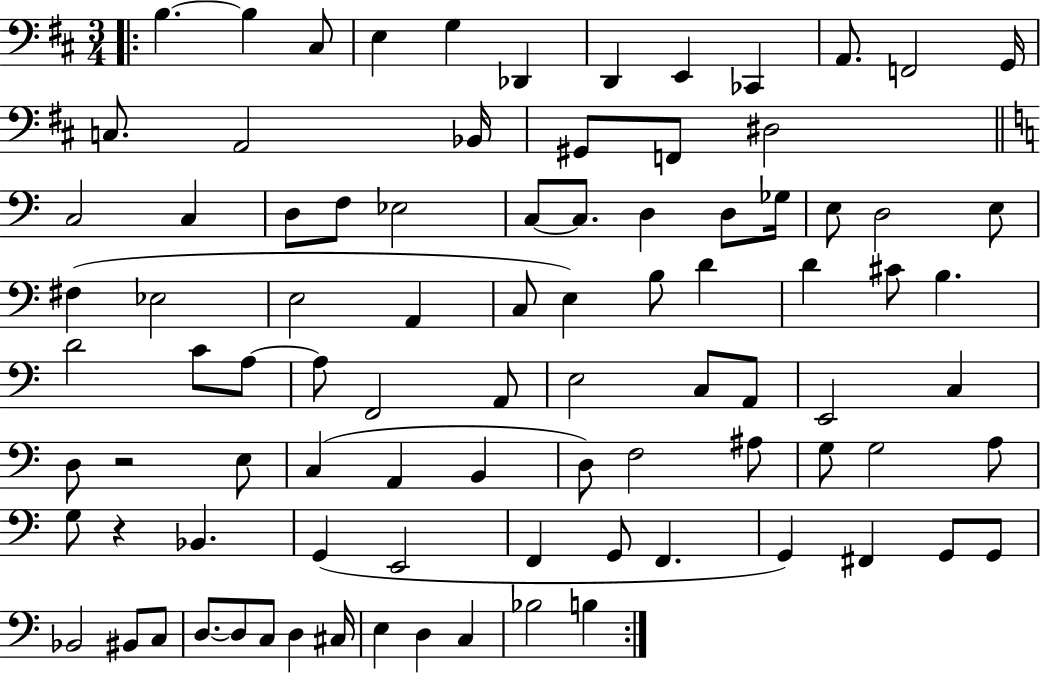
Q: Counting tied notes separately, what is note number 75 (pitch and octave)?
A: G2